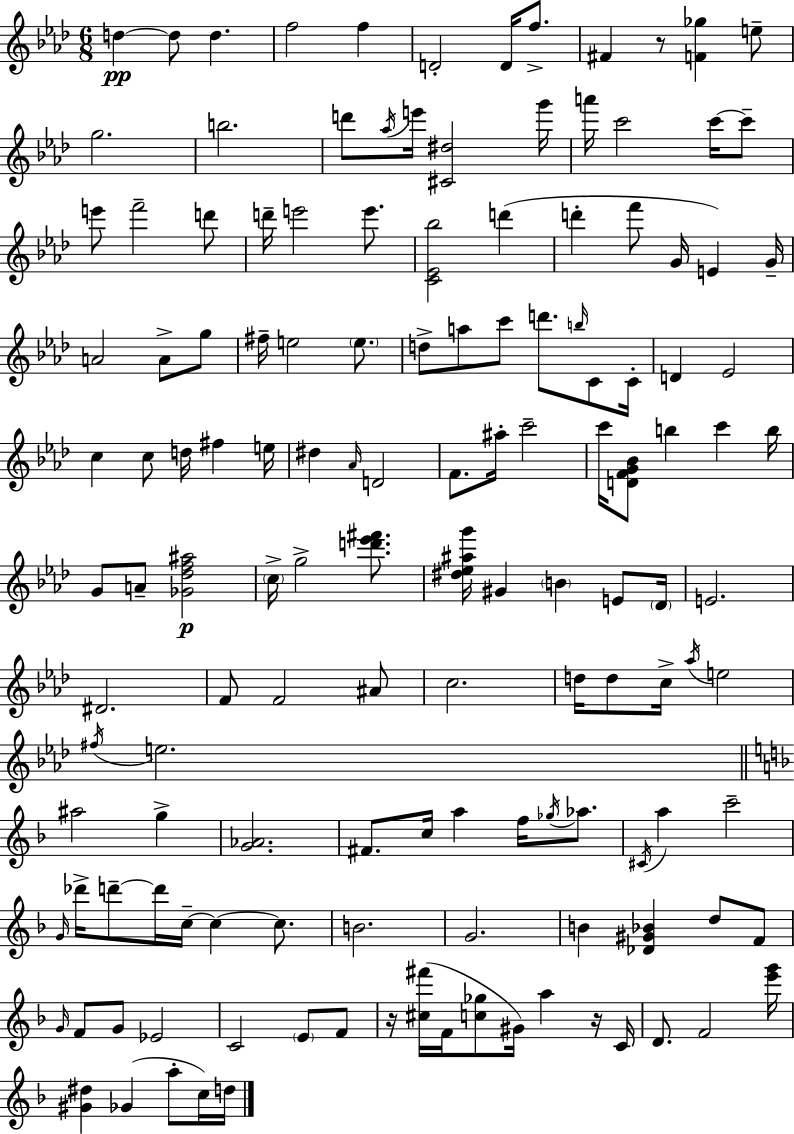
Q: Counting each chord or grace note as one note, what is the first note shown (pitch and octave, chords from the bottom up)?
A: D5